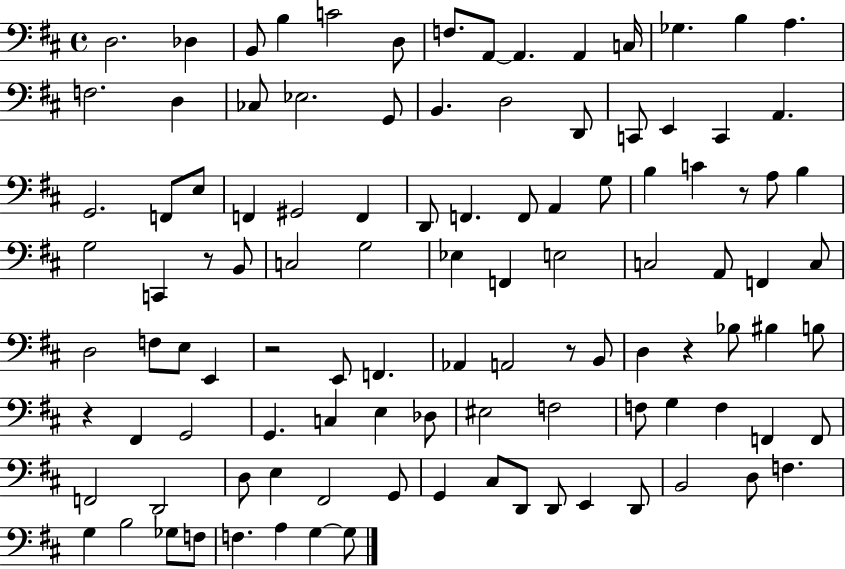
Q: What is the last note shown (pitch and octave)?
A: G3